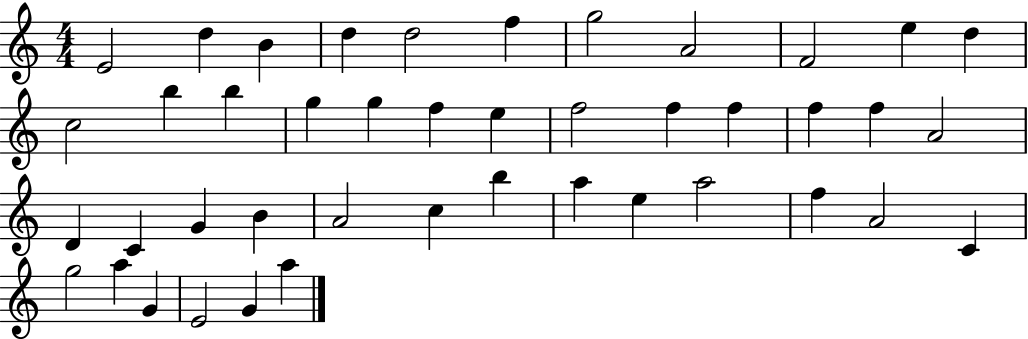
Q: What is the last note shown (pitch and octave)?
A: A5